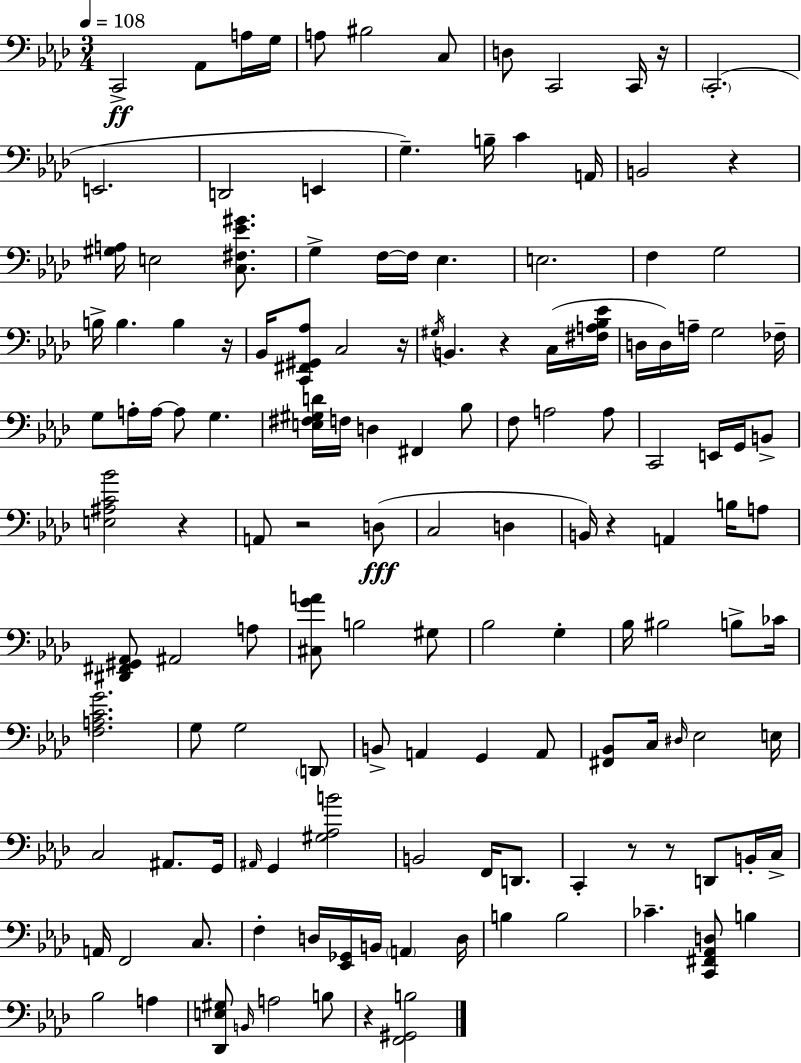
X:1
T:
M:3/4
L:1/8
Q:1/4=108
K:Fm clef=bass
!ff!!accent!C,,4 A,, =A,/2 G,/2 | =A, ^B,4 C, | =D, C,,4 C,,/2 z/2 | (.C,,6 |
=E,,6 | =D,,4 =E,,2 | !tenuto!G,3) !tenuto!=B,/2 C2 =A,,/2 | =B,,4 z2 |
[^G,=A,]/2 =E,4 [C,^F,_E^G]3/2 | !accent!G,2 F,/2- F,/2 E,3 | =E,6 | F,2 G,4 |
!accent!=B,/2 =B,3 =B,2 z/2 | B,,/2 [C,,^F,,^G,,A,] C,4 z/2 | {/^G,/2} =B,,3 z2 (C,/2 [^F,=A,_B,E]/2 | =D,/2 =D,/2) !tenuto!=A,/2 G,4 !tenuto!_F,/2 |
G, .=A,/2 =A,/2- =A, G,3 | [=E,^F,^G,=D]/2 =F,/2 =D,2 ^F,,2 B, | F, =A,4 =A, | C,,4 =E,,/2 G,,/2 !accent!=B,, |
[=E,^A,CB]4 z2 | =A,, z4 (!fff!=D, | C,4 =D,2 | =B,,/2) z2 =A,,2 =B,/2 =A, |
[^D,,^F,,^G,,A,,] ^A,,4 =A, | [^C,G=A] =B,4 ^G, | B,4 .G,2 | B,/2 ^B,4 !accent!=B, _C/2 |
[F,=A,CG]6 | G, G,4 =D,, | !accent!=B,, =A,,2 G,,2 =A,, | [^F,,B,,] C,/2 {^D,/2} E,4 =E,/2 |
C,4 ^A,,3/2 G,,/2 | {^A,,/2} G,,2 [^G,_A,=B]4 | =B,,4 F,,/2 =D,,3/2 | .C,,2 z z =D,, .=B,,/2 !accent!C,/2 |
=A,,/2 F,,4 C,3/2 | .F,2 =D,/2 [E,,_G,,]/2 =B,,/2 =A,,2 =D,/2 | =B,2 =B,4 | !tenuto!_C3 [=C,,^F,,A,,=D,] =B,2 |
B,4 =A,2 | [D,,=E,^G,] {=B,,/2} =A,4 =B, | z2 [F,,^G,,=B,]4 |]